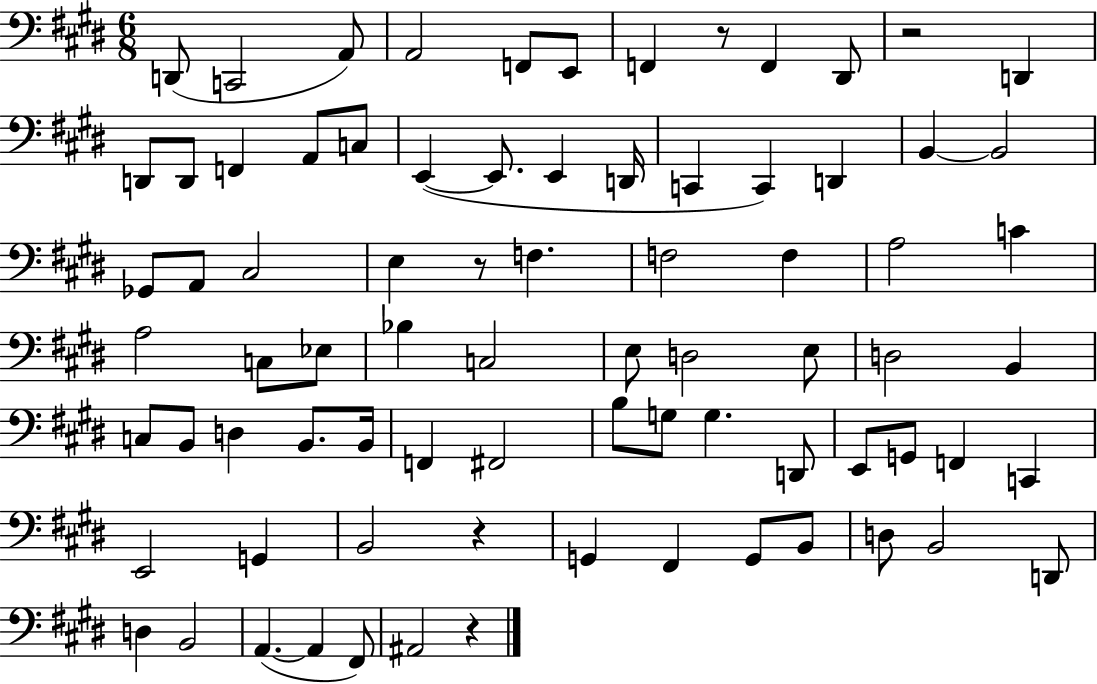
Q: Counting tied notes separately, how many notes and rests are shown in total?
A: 79